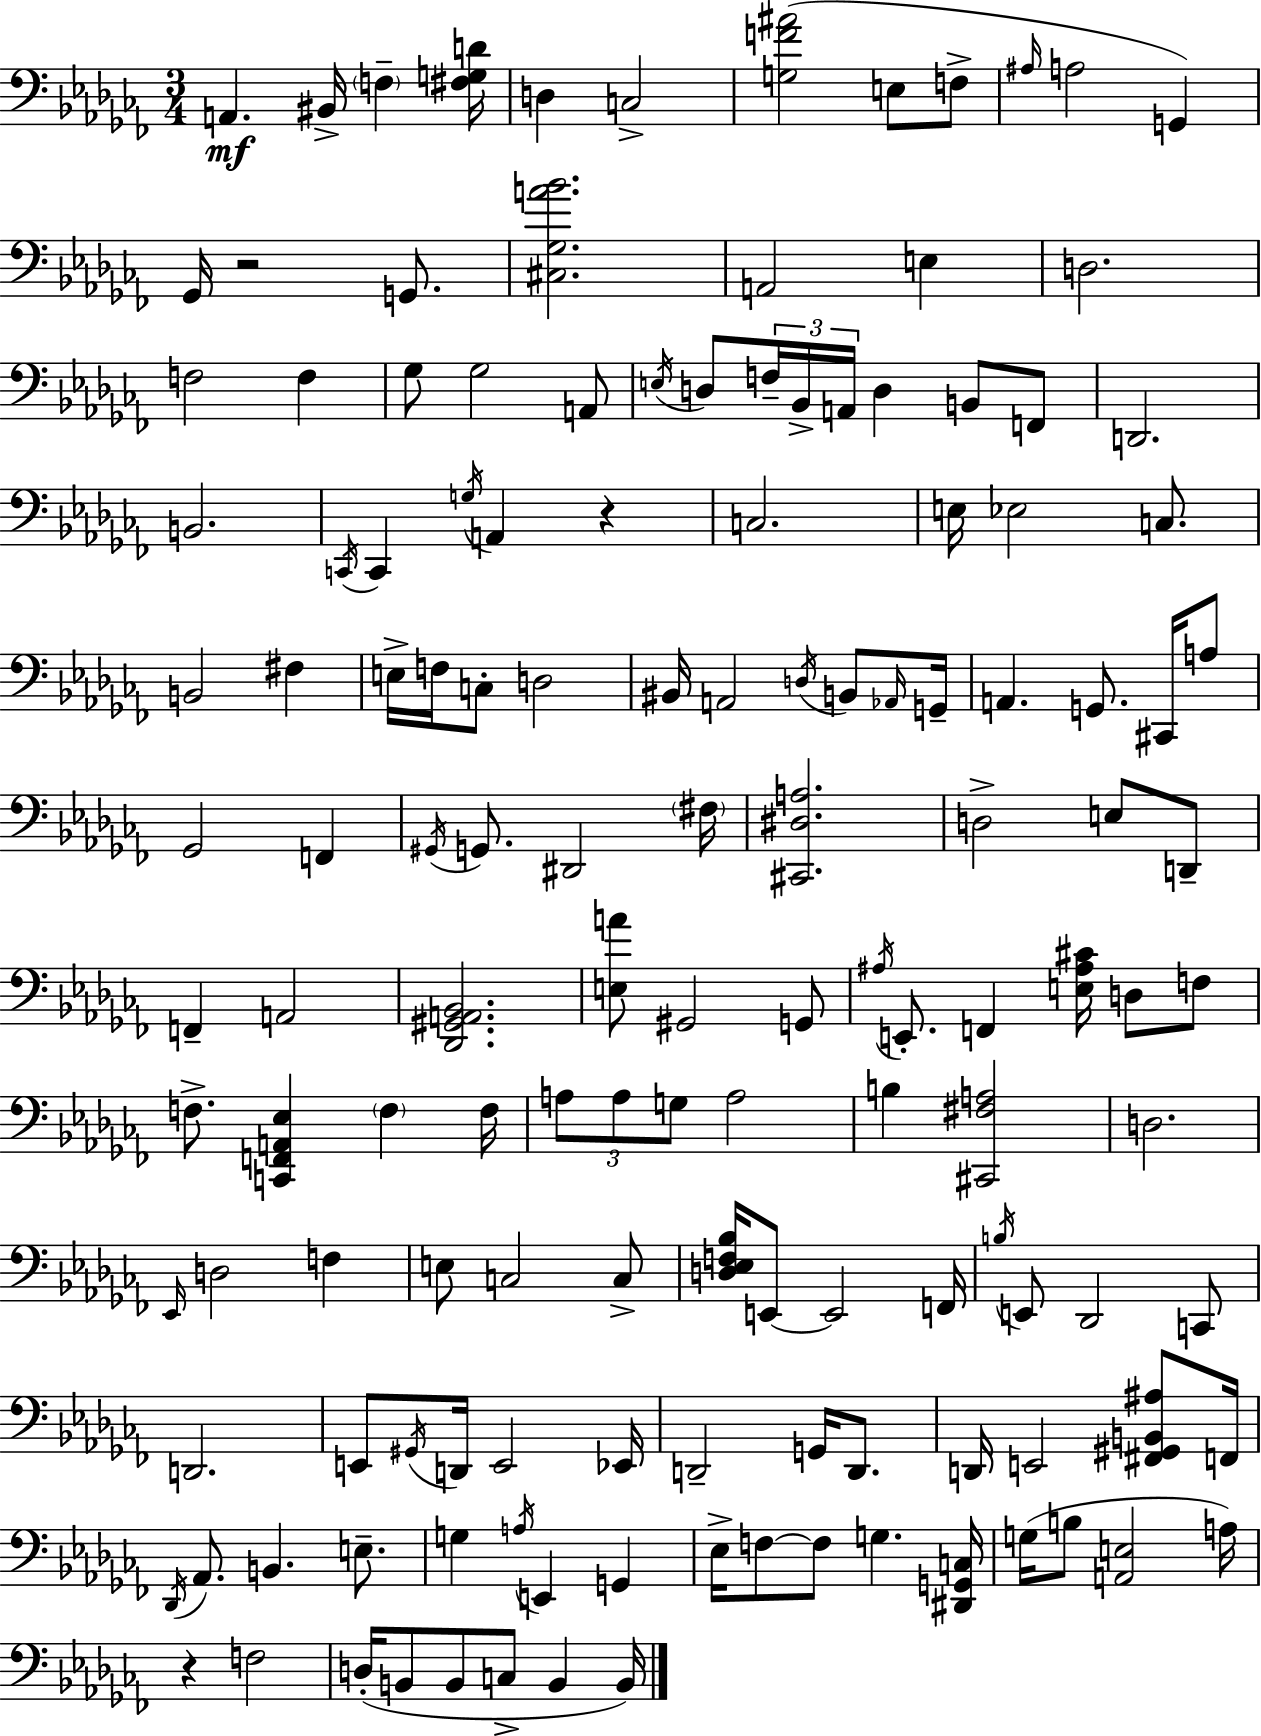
A2/q. B#2/s F3/q [F#3,G3,D4]/s D3/q C3/h [G3,F4,A#4]/h E3/e F3/e {A#3/s} A3/h G2/q Gb2/s R/h G2/e. [C#3,Gb3,A4,Bb4]/h. A2/h E3/q D3/h. F3/h F3/q Gb3/e Gb3/h A2/e {E3/s} D3/e 3(F3/s Bb2/s A2/s) D3/q B2/e F2/e D2/h. B2/h. {C2/s} C2/q {G3/s} A2/q R/q C3/h. E3/s Eb3/h C3/e. B2/h F#3/q E3/s F3/s C3/e D3/h B#2/s A2/h {D3/s} B2/e {Ab2/s} G2/s A2/q. G2/e. C#2/s A3/e Gb2/h F2/q {G#2/s} G2/e. D#2/h F#3/s [C#2,D#3,A3]/h. D3/h E3/e D2/e F2/q A2/h [Db2,G#2,A2,Bb2]/h. [E3,A4]/e G#2/h G2/e {A#3/s} E2/e. F2/q [E3,A#3,C#4]/s D3/e F3/e F3/e. [C2,F2,A2,Eb3]/q F3/q F3/s 3(A3/e A3/e G3/e) A3/h B3/q [C#2,F#3,A3]/h D3/h. {Eb2/s} D3/h F3/q E3/e C3/h C3/e [D3,Eb3,F3,Bb3]/s E2/e E2/h F2/s {B3/s} E2/e Db2/h C2/e D2/h. E2/e {G#2/s} D2/s E2/h Eb2/s D2/h G2/s D2/e. D2/s E2/h [F#2,G#2,B2,A#3]/e F2/s {Db2/s} Ab2/e. B2/q. E3/e. G3/q {A3/s} E2/q G2/q Eb3/s F3/e F3/e G3/q. [D#2,G2,C3]/s G3/s B3/e [A2,E3]/h A3/s R/q F3/h D3/s B2/e B2/e C3/e B2/q B2/s